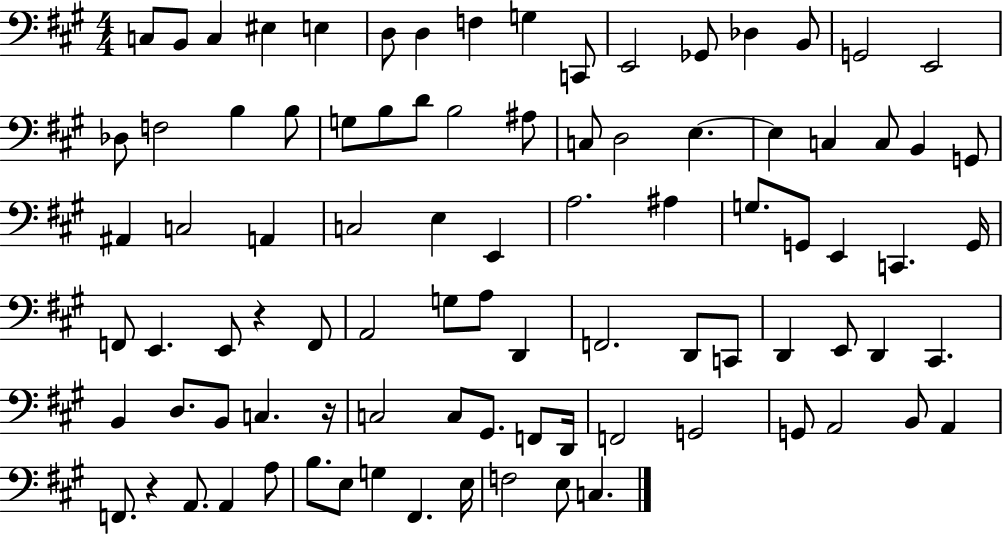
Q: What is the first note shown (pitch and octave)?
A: C3